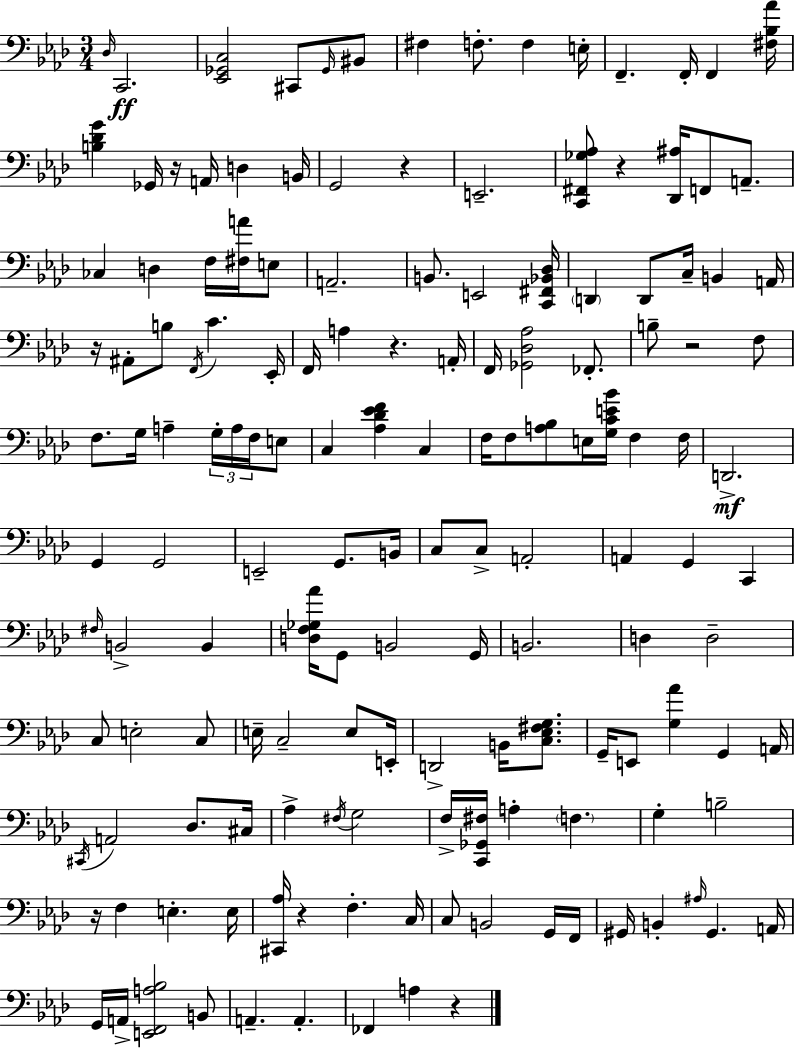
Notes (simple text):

{Db3/s} C2/h. [Eb2,Gb2,C3]/h C#2/e {Gb2/s} B#2/e F#3/q F3/e. F3/q E3/s F2/q. F2/s F2/q [F#3,Bb3,Ab4]/s [B3,Db4,G4]/q Gb2/s R/s A2/s D3/q B2/s G2/h R/q E2/h. [C2,F#2,Gb3,Ab3]/e R/q [Db2,A#3]/s F2/e A2/e. Cb3/q D3/q F3/s [F#3,A4]/s E3/e A2/h. B2/e. E2/h [C2,F#2,Bb2,Db3]/s D2/q D2/e C3/s B2/q A2/s R/s A#2/e B3/e {F2/s} C4/q. Eb2/s F2/s A3/q R/q. A2/s F2/s [Gb2,Db3,Ab3]/h Fb2/e. B3/e R/h F3/e F3/e. G3/s A3/q 3(G3/s A3/s F3/s) E3/e C3/q [Ab3,Db4,Eb4,F4]/q C3/q F3/s F3/e [A3,Bb3]/e E3/s [G3,C4,E4,Bb4]/s F3/q F3/s D2/h. G2/q G2/h E2/h G2/e. B2/s C3/e C3/e A2/h A2/q G2/q C2/q {F#3/s} B2/h B2/q [D3,F3,Gb3,Ab4]/s G2/e B2/h G2/s B2/h. D3/q D3/h C3/e E3/h C3/e E3/s C3/h E3/e E2/s D2/h B2/s [C3,Eb3,F#3,G3]/e. G2/s E2/e [G3,Ab4]/q G2/q A2/s {C#2/s} A2/h Db3/e. C#3/s Ab3/q {F#3/s} G3/h F3/s [C2,Gb2,F#3]/s A3/q F3/q. G3/q B3/h R/s F3/q E3/q. E3/s [C#2,Ab3]/s R/q F3/q. C3/s C3/e B2/h G2/s F2/s G#2/s B2/q {A#3/s} G#2/q. A2/s G2/s A2/s [E2,F2,A3,Bb3]/h B2/e A2/q. A2/q. Fb2/q A3/q R/q